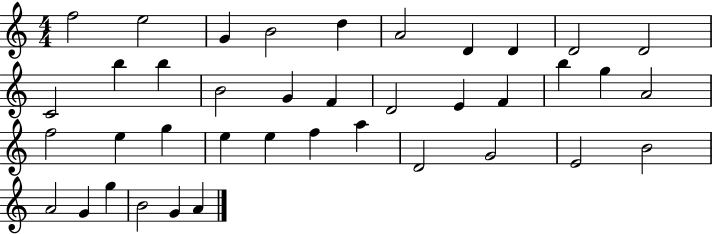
F5/h E5/h G4/q B4/h D5/q A4/h D4/q D4/q D4/h D4/h C4/h B5/q B5/q B4/h G4/q F4/q D4/h E4/q F4/q B5/q G5/q A4/h F5/h E5/q G5/q E5/q E5/q F5/q A5/q D4/h G4/h E4/h B4/h A4/h G4/q G5/q B4/h G4/q A4/q